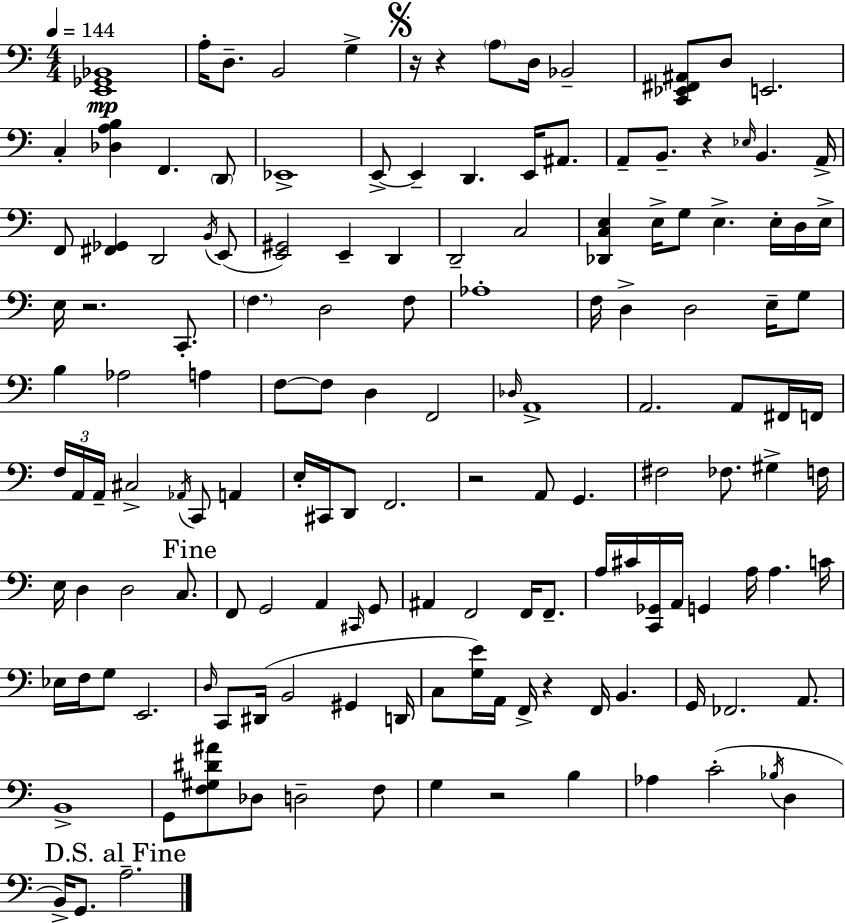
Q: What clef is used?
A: bass